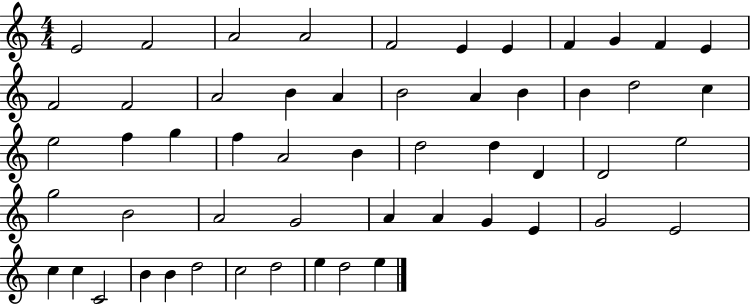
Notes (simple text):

E4/h F4/h A4/h A4/h F4/h E4/q E4/q F4/q G4/q F4/q E4/q F4/h F4/h A4/h B4/q A4/q B4/h A4/q B4/q B4/q D5/h C5/q E5/h F5/q G5/q F5/q A4/h B4/q D5/h D5/q D4/q D4/h E5/h G5/h B4/h A4/h G4/h A4/q A4/q G4/q E4/q G4/h E4/h C5/q C5/q C4/h B4/q B4/q D5/h C5/h D5/h E5/q D5/h E5/q